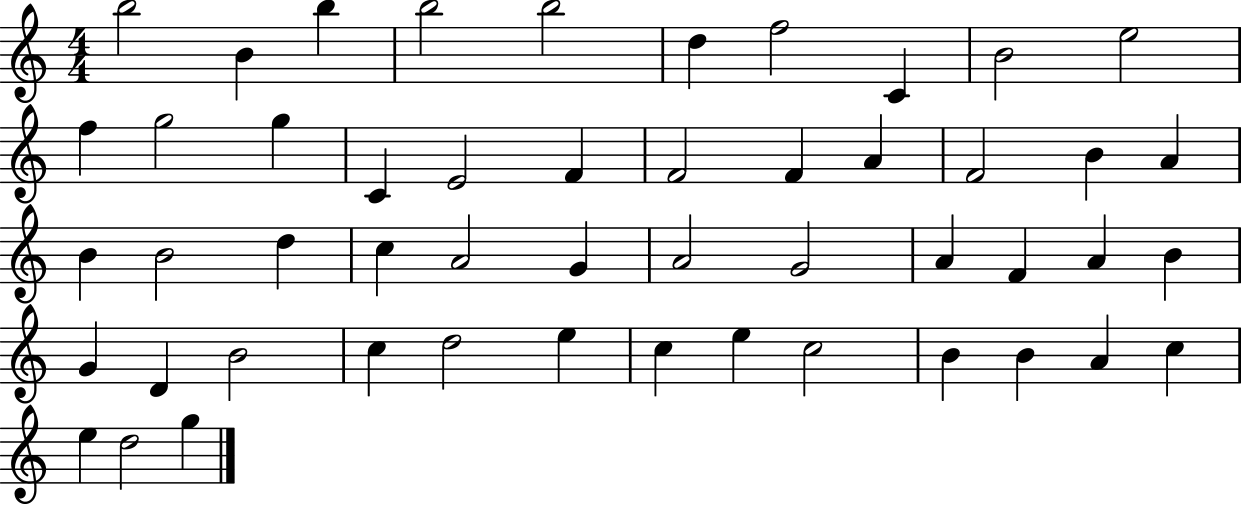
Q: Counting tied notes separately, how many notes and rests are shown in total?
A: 50